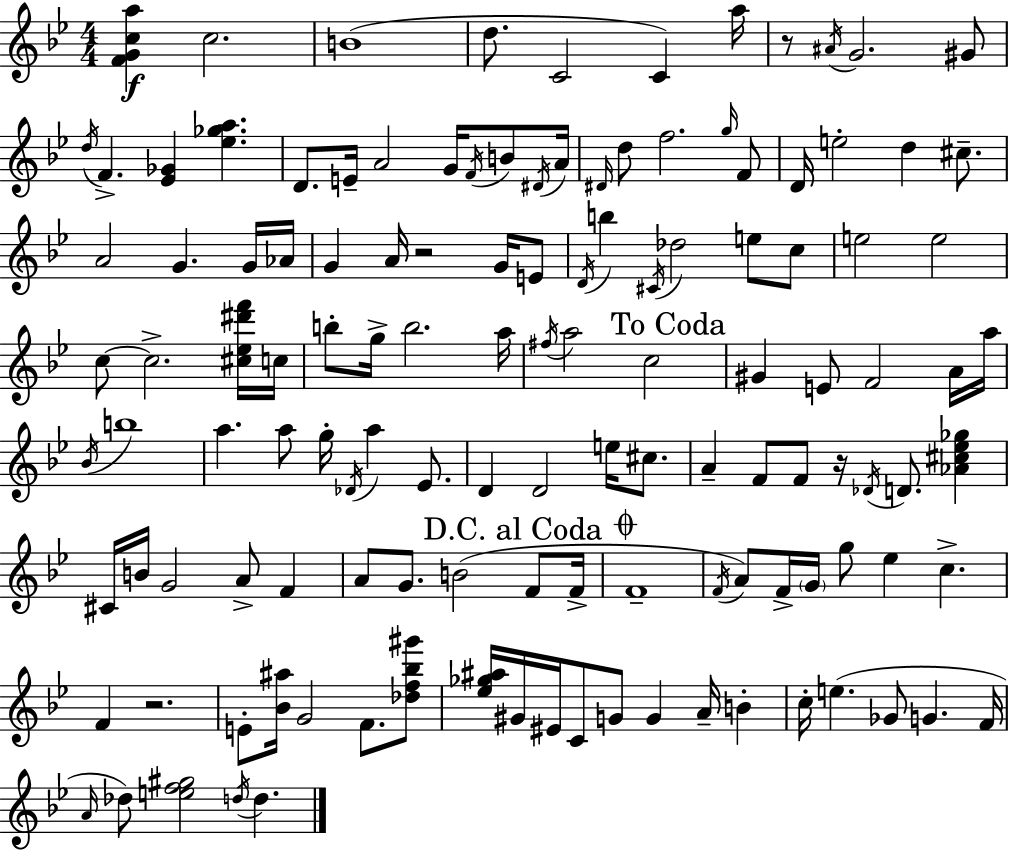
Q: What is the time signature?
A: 4/4